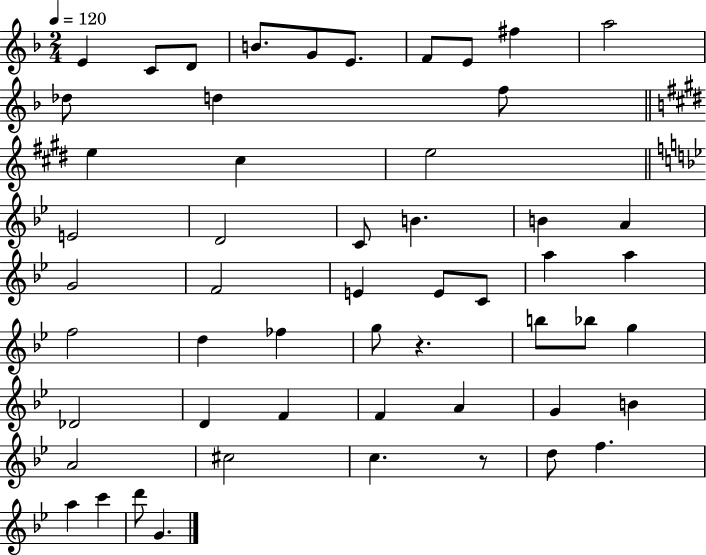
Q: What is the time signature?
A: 2/4